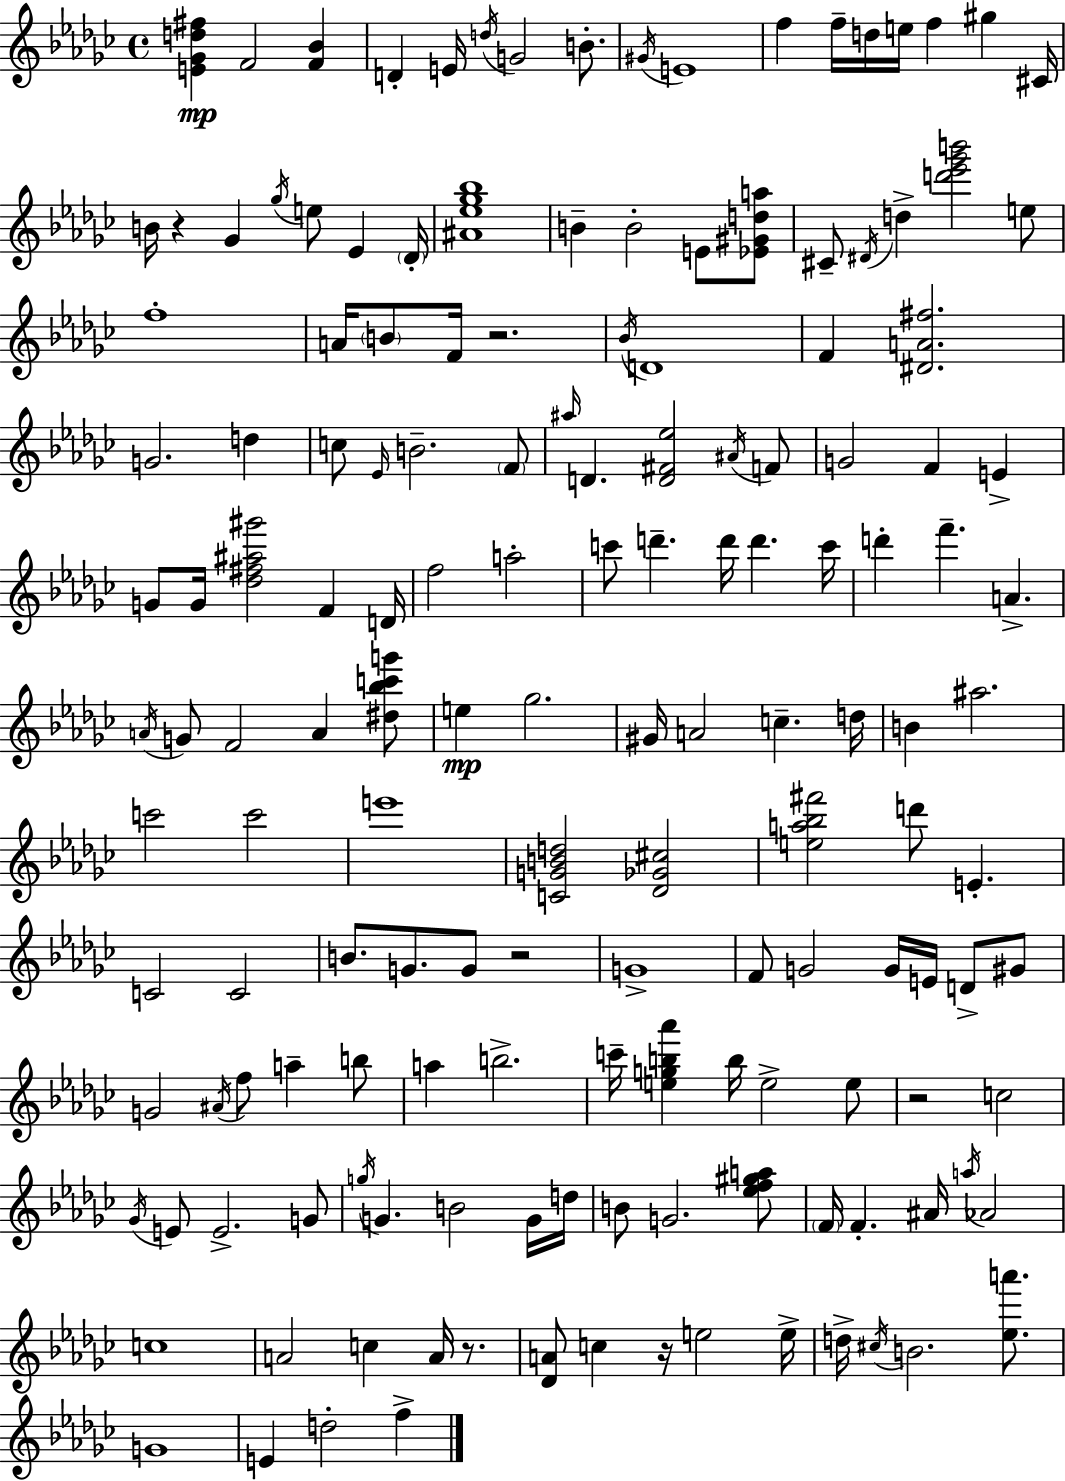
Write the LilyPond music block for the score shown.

{
  \clef treble
  \time 4/4
  \defaultTimeSignature
  \key ees \minor
  <e' ges' d'' fis''>4\mp f'2 <f' bes'>4 | d'4-. e'16 \acciaccatura { d''16 } g'2 b'8.-. | \acciaccatura { gis'16 } e'1 | f''4 f''16-- d''16 e''16 f''4 gis''4 cis'16 | \break b'16 r4 ges'4 \acciaccatura { ges''16 } e''8 ees'4 \parenthesize des'16-. | <ais' ees'' ges'' bes''>1 | b'4-- b'2-. e'8 <ees' gis' d'' a''>8 | cis'8-- \acciaccatura { dis'16 } d''4-> <d''' ees''' ges''' b'''>2 e''8 | \break f''1-. | a'16 \parenthesize b'8 f'16 r2. | \acciaccatura { bes'16 } d'1 | f'4 <dis' a' fis''>2. | \break g'2. d''4 | c''8 \grace { ees'16 } b'2.-- \parenthesize f'8 | \grace { ais''16 } d'4. <d' fis' ees''>2 \acciaccatura { ais'16 } f'8 | g'2 f'4 e'4-> | \break g'8 g'16 <des'' fis'' ais'' gis'''>2 f'4 d'16 | f''2 a''2-. | c'''8 d'''4.-- d'''16 d'''4. c'''16 | d'''4-. f'''4.-- a'4.-> | \break \acciaccatura { a'16 } g'8 f'2 a'4 <dis'' bes'' c''' g'''>8 | e''4\mp ges''2. | gis'16 a'2 c''4.-- d''16 | b'4 ais''2. | \break c'''2 c'''2 | e'''1 | <c' g' b' d''>2 <des' ges' cis''>2 | <e'' a'' bes'' fis'''>2 d'''8 e'4.-. | \break c'2 c'2 | b'8. g'8. g'8 r2 | g'1-> | f'8 g'2 g'16 e'16 d'8-> gis'8 | \break g'2 \acciaccatura { ais'16 } f''8 a''4-- b''8 | a''4 b''2.-> | c'''16-- <e'' g'' b'' aes'''>4 b''16 e''2-> e''8 | r2 c''2 | \break \acciaccatura { ges'16 } e'8 e'2.-> g'8 | \acciaccatura { g''16 } g'4. b'2 g'16 d''16 | b'8 g'2. <ees'' f'' gis'' a''>8 | \parenthesize f'16 f'4.-. ais'16 \acciaccatura { a''16 } aes'2 | \break c''1 | a'2 c''4 a'16 r8. | <des' a'>8 c''4 r16 e''2 e''16-> | d''16-> \acciaccatura { cis''16 } b'2. <ees'' a'''>8. | \break g'1 | e'4 d''2-. f''4-> | \bar "|."
}